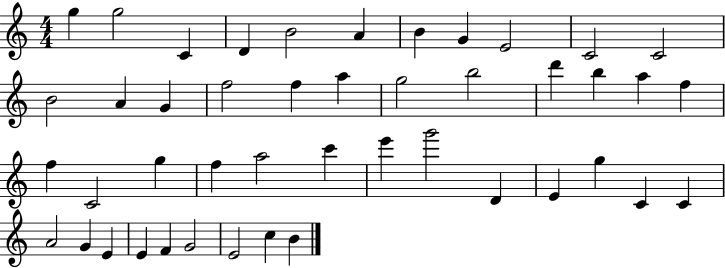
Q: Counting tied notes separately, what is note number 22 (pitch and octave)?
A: A5